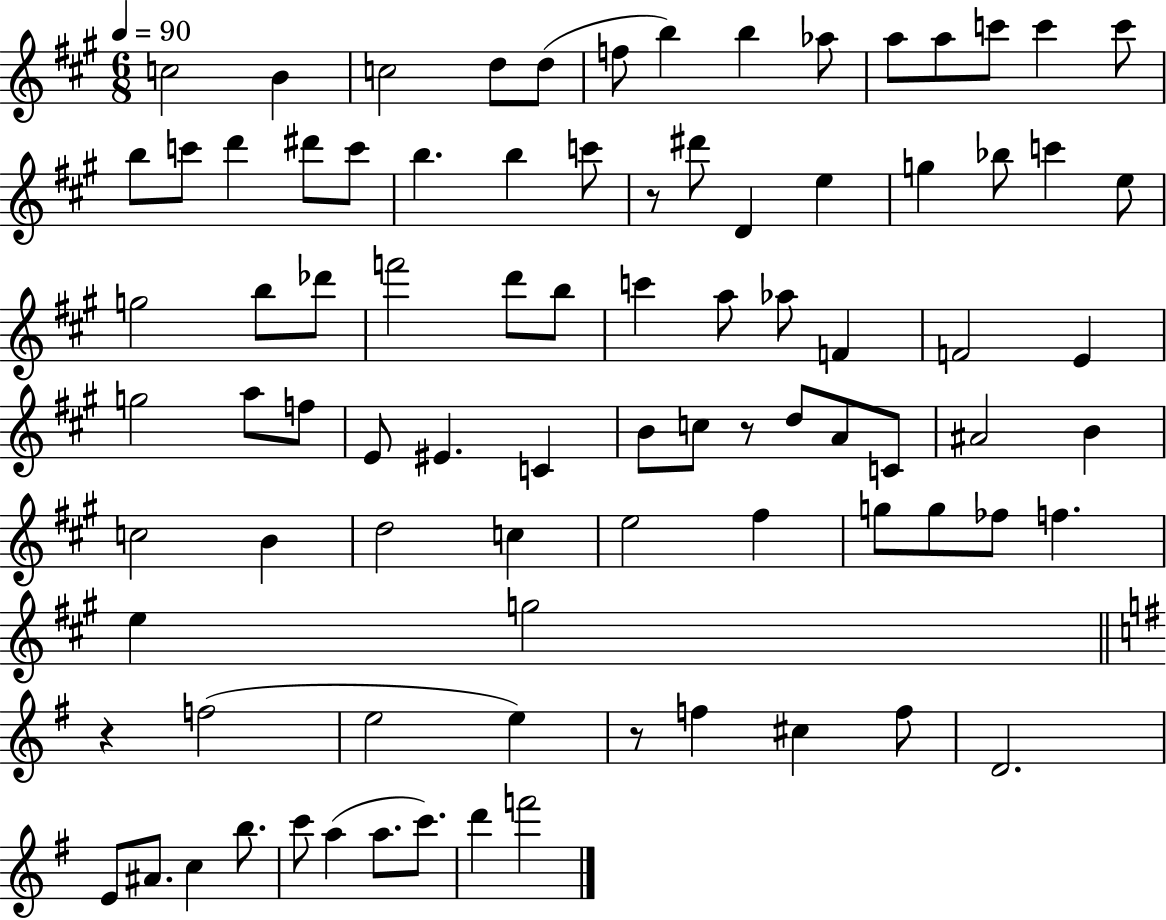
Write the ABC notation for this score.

X:1
T:
M:6/8
L:1/8
Q:1/4=90
K:A
=c4 B2 | =c4 d (d | =f b2) b2 _a | a a =c' =c'2 =c' |
b =c' d'2 ^d' =c' | b3 b2 =c' | z ^d' =D2 e2 | =g2 _b =c'2 e |
=g4 b _d' | =f'4 d' b | =c'2 a _a =F2 | =F4 E2 |
=g4 a =f | E ^E3 =C2 | B =c z d A =C | ^A4 B2 |
=c4 B2 | d4 =c2 | e4 f2 | =g =g _f =f3 |
e2 =g4 ||
K:Em
z2 (=f4 | e4 e2) | z =f2 ^c2 =f | D6 |
E ^A3/2 c2 b3/2 | c' (a2 a3/2 c'3/2) | d'2 =f'4 |]